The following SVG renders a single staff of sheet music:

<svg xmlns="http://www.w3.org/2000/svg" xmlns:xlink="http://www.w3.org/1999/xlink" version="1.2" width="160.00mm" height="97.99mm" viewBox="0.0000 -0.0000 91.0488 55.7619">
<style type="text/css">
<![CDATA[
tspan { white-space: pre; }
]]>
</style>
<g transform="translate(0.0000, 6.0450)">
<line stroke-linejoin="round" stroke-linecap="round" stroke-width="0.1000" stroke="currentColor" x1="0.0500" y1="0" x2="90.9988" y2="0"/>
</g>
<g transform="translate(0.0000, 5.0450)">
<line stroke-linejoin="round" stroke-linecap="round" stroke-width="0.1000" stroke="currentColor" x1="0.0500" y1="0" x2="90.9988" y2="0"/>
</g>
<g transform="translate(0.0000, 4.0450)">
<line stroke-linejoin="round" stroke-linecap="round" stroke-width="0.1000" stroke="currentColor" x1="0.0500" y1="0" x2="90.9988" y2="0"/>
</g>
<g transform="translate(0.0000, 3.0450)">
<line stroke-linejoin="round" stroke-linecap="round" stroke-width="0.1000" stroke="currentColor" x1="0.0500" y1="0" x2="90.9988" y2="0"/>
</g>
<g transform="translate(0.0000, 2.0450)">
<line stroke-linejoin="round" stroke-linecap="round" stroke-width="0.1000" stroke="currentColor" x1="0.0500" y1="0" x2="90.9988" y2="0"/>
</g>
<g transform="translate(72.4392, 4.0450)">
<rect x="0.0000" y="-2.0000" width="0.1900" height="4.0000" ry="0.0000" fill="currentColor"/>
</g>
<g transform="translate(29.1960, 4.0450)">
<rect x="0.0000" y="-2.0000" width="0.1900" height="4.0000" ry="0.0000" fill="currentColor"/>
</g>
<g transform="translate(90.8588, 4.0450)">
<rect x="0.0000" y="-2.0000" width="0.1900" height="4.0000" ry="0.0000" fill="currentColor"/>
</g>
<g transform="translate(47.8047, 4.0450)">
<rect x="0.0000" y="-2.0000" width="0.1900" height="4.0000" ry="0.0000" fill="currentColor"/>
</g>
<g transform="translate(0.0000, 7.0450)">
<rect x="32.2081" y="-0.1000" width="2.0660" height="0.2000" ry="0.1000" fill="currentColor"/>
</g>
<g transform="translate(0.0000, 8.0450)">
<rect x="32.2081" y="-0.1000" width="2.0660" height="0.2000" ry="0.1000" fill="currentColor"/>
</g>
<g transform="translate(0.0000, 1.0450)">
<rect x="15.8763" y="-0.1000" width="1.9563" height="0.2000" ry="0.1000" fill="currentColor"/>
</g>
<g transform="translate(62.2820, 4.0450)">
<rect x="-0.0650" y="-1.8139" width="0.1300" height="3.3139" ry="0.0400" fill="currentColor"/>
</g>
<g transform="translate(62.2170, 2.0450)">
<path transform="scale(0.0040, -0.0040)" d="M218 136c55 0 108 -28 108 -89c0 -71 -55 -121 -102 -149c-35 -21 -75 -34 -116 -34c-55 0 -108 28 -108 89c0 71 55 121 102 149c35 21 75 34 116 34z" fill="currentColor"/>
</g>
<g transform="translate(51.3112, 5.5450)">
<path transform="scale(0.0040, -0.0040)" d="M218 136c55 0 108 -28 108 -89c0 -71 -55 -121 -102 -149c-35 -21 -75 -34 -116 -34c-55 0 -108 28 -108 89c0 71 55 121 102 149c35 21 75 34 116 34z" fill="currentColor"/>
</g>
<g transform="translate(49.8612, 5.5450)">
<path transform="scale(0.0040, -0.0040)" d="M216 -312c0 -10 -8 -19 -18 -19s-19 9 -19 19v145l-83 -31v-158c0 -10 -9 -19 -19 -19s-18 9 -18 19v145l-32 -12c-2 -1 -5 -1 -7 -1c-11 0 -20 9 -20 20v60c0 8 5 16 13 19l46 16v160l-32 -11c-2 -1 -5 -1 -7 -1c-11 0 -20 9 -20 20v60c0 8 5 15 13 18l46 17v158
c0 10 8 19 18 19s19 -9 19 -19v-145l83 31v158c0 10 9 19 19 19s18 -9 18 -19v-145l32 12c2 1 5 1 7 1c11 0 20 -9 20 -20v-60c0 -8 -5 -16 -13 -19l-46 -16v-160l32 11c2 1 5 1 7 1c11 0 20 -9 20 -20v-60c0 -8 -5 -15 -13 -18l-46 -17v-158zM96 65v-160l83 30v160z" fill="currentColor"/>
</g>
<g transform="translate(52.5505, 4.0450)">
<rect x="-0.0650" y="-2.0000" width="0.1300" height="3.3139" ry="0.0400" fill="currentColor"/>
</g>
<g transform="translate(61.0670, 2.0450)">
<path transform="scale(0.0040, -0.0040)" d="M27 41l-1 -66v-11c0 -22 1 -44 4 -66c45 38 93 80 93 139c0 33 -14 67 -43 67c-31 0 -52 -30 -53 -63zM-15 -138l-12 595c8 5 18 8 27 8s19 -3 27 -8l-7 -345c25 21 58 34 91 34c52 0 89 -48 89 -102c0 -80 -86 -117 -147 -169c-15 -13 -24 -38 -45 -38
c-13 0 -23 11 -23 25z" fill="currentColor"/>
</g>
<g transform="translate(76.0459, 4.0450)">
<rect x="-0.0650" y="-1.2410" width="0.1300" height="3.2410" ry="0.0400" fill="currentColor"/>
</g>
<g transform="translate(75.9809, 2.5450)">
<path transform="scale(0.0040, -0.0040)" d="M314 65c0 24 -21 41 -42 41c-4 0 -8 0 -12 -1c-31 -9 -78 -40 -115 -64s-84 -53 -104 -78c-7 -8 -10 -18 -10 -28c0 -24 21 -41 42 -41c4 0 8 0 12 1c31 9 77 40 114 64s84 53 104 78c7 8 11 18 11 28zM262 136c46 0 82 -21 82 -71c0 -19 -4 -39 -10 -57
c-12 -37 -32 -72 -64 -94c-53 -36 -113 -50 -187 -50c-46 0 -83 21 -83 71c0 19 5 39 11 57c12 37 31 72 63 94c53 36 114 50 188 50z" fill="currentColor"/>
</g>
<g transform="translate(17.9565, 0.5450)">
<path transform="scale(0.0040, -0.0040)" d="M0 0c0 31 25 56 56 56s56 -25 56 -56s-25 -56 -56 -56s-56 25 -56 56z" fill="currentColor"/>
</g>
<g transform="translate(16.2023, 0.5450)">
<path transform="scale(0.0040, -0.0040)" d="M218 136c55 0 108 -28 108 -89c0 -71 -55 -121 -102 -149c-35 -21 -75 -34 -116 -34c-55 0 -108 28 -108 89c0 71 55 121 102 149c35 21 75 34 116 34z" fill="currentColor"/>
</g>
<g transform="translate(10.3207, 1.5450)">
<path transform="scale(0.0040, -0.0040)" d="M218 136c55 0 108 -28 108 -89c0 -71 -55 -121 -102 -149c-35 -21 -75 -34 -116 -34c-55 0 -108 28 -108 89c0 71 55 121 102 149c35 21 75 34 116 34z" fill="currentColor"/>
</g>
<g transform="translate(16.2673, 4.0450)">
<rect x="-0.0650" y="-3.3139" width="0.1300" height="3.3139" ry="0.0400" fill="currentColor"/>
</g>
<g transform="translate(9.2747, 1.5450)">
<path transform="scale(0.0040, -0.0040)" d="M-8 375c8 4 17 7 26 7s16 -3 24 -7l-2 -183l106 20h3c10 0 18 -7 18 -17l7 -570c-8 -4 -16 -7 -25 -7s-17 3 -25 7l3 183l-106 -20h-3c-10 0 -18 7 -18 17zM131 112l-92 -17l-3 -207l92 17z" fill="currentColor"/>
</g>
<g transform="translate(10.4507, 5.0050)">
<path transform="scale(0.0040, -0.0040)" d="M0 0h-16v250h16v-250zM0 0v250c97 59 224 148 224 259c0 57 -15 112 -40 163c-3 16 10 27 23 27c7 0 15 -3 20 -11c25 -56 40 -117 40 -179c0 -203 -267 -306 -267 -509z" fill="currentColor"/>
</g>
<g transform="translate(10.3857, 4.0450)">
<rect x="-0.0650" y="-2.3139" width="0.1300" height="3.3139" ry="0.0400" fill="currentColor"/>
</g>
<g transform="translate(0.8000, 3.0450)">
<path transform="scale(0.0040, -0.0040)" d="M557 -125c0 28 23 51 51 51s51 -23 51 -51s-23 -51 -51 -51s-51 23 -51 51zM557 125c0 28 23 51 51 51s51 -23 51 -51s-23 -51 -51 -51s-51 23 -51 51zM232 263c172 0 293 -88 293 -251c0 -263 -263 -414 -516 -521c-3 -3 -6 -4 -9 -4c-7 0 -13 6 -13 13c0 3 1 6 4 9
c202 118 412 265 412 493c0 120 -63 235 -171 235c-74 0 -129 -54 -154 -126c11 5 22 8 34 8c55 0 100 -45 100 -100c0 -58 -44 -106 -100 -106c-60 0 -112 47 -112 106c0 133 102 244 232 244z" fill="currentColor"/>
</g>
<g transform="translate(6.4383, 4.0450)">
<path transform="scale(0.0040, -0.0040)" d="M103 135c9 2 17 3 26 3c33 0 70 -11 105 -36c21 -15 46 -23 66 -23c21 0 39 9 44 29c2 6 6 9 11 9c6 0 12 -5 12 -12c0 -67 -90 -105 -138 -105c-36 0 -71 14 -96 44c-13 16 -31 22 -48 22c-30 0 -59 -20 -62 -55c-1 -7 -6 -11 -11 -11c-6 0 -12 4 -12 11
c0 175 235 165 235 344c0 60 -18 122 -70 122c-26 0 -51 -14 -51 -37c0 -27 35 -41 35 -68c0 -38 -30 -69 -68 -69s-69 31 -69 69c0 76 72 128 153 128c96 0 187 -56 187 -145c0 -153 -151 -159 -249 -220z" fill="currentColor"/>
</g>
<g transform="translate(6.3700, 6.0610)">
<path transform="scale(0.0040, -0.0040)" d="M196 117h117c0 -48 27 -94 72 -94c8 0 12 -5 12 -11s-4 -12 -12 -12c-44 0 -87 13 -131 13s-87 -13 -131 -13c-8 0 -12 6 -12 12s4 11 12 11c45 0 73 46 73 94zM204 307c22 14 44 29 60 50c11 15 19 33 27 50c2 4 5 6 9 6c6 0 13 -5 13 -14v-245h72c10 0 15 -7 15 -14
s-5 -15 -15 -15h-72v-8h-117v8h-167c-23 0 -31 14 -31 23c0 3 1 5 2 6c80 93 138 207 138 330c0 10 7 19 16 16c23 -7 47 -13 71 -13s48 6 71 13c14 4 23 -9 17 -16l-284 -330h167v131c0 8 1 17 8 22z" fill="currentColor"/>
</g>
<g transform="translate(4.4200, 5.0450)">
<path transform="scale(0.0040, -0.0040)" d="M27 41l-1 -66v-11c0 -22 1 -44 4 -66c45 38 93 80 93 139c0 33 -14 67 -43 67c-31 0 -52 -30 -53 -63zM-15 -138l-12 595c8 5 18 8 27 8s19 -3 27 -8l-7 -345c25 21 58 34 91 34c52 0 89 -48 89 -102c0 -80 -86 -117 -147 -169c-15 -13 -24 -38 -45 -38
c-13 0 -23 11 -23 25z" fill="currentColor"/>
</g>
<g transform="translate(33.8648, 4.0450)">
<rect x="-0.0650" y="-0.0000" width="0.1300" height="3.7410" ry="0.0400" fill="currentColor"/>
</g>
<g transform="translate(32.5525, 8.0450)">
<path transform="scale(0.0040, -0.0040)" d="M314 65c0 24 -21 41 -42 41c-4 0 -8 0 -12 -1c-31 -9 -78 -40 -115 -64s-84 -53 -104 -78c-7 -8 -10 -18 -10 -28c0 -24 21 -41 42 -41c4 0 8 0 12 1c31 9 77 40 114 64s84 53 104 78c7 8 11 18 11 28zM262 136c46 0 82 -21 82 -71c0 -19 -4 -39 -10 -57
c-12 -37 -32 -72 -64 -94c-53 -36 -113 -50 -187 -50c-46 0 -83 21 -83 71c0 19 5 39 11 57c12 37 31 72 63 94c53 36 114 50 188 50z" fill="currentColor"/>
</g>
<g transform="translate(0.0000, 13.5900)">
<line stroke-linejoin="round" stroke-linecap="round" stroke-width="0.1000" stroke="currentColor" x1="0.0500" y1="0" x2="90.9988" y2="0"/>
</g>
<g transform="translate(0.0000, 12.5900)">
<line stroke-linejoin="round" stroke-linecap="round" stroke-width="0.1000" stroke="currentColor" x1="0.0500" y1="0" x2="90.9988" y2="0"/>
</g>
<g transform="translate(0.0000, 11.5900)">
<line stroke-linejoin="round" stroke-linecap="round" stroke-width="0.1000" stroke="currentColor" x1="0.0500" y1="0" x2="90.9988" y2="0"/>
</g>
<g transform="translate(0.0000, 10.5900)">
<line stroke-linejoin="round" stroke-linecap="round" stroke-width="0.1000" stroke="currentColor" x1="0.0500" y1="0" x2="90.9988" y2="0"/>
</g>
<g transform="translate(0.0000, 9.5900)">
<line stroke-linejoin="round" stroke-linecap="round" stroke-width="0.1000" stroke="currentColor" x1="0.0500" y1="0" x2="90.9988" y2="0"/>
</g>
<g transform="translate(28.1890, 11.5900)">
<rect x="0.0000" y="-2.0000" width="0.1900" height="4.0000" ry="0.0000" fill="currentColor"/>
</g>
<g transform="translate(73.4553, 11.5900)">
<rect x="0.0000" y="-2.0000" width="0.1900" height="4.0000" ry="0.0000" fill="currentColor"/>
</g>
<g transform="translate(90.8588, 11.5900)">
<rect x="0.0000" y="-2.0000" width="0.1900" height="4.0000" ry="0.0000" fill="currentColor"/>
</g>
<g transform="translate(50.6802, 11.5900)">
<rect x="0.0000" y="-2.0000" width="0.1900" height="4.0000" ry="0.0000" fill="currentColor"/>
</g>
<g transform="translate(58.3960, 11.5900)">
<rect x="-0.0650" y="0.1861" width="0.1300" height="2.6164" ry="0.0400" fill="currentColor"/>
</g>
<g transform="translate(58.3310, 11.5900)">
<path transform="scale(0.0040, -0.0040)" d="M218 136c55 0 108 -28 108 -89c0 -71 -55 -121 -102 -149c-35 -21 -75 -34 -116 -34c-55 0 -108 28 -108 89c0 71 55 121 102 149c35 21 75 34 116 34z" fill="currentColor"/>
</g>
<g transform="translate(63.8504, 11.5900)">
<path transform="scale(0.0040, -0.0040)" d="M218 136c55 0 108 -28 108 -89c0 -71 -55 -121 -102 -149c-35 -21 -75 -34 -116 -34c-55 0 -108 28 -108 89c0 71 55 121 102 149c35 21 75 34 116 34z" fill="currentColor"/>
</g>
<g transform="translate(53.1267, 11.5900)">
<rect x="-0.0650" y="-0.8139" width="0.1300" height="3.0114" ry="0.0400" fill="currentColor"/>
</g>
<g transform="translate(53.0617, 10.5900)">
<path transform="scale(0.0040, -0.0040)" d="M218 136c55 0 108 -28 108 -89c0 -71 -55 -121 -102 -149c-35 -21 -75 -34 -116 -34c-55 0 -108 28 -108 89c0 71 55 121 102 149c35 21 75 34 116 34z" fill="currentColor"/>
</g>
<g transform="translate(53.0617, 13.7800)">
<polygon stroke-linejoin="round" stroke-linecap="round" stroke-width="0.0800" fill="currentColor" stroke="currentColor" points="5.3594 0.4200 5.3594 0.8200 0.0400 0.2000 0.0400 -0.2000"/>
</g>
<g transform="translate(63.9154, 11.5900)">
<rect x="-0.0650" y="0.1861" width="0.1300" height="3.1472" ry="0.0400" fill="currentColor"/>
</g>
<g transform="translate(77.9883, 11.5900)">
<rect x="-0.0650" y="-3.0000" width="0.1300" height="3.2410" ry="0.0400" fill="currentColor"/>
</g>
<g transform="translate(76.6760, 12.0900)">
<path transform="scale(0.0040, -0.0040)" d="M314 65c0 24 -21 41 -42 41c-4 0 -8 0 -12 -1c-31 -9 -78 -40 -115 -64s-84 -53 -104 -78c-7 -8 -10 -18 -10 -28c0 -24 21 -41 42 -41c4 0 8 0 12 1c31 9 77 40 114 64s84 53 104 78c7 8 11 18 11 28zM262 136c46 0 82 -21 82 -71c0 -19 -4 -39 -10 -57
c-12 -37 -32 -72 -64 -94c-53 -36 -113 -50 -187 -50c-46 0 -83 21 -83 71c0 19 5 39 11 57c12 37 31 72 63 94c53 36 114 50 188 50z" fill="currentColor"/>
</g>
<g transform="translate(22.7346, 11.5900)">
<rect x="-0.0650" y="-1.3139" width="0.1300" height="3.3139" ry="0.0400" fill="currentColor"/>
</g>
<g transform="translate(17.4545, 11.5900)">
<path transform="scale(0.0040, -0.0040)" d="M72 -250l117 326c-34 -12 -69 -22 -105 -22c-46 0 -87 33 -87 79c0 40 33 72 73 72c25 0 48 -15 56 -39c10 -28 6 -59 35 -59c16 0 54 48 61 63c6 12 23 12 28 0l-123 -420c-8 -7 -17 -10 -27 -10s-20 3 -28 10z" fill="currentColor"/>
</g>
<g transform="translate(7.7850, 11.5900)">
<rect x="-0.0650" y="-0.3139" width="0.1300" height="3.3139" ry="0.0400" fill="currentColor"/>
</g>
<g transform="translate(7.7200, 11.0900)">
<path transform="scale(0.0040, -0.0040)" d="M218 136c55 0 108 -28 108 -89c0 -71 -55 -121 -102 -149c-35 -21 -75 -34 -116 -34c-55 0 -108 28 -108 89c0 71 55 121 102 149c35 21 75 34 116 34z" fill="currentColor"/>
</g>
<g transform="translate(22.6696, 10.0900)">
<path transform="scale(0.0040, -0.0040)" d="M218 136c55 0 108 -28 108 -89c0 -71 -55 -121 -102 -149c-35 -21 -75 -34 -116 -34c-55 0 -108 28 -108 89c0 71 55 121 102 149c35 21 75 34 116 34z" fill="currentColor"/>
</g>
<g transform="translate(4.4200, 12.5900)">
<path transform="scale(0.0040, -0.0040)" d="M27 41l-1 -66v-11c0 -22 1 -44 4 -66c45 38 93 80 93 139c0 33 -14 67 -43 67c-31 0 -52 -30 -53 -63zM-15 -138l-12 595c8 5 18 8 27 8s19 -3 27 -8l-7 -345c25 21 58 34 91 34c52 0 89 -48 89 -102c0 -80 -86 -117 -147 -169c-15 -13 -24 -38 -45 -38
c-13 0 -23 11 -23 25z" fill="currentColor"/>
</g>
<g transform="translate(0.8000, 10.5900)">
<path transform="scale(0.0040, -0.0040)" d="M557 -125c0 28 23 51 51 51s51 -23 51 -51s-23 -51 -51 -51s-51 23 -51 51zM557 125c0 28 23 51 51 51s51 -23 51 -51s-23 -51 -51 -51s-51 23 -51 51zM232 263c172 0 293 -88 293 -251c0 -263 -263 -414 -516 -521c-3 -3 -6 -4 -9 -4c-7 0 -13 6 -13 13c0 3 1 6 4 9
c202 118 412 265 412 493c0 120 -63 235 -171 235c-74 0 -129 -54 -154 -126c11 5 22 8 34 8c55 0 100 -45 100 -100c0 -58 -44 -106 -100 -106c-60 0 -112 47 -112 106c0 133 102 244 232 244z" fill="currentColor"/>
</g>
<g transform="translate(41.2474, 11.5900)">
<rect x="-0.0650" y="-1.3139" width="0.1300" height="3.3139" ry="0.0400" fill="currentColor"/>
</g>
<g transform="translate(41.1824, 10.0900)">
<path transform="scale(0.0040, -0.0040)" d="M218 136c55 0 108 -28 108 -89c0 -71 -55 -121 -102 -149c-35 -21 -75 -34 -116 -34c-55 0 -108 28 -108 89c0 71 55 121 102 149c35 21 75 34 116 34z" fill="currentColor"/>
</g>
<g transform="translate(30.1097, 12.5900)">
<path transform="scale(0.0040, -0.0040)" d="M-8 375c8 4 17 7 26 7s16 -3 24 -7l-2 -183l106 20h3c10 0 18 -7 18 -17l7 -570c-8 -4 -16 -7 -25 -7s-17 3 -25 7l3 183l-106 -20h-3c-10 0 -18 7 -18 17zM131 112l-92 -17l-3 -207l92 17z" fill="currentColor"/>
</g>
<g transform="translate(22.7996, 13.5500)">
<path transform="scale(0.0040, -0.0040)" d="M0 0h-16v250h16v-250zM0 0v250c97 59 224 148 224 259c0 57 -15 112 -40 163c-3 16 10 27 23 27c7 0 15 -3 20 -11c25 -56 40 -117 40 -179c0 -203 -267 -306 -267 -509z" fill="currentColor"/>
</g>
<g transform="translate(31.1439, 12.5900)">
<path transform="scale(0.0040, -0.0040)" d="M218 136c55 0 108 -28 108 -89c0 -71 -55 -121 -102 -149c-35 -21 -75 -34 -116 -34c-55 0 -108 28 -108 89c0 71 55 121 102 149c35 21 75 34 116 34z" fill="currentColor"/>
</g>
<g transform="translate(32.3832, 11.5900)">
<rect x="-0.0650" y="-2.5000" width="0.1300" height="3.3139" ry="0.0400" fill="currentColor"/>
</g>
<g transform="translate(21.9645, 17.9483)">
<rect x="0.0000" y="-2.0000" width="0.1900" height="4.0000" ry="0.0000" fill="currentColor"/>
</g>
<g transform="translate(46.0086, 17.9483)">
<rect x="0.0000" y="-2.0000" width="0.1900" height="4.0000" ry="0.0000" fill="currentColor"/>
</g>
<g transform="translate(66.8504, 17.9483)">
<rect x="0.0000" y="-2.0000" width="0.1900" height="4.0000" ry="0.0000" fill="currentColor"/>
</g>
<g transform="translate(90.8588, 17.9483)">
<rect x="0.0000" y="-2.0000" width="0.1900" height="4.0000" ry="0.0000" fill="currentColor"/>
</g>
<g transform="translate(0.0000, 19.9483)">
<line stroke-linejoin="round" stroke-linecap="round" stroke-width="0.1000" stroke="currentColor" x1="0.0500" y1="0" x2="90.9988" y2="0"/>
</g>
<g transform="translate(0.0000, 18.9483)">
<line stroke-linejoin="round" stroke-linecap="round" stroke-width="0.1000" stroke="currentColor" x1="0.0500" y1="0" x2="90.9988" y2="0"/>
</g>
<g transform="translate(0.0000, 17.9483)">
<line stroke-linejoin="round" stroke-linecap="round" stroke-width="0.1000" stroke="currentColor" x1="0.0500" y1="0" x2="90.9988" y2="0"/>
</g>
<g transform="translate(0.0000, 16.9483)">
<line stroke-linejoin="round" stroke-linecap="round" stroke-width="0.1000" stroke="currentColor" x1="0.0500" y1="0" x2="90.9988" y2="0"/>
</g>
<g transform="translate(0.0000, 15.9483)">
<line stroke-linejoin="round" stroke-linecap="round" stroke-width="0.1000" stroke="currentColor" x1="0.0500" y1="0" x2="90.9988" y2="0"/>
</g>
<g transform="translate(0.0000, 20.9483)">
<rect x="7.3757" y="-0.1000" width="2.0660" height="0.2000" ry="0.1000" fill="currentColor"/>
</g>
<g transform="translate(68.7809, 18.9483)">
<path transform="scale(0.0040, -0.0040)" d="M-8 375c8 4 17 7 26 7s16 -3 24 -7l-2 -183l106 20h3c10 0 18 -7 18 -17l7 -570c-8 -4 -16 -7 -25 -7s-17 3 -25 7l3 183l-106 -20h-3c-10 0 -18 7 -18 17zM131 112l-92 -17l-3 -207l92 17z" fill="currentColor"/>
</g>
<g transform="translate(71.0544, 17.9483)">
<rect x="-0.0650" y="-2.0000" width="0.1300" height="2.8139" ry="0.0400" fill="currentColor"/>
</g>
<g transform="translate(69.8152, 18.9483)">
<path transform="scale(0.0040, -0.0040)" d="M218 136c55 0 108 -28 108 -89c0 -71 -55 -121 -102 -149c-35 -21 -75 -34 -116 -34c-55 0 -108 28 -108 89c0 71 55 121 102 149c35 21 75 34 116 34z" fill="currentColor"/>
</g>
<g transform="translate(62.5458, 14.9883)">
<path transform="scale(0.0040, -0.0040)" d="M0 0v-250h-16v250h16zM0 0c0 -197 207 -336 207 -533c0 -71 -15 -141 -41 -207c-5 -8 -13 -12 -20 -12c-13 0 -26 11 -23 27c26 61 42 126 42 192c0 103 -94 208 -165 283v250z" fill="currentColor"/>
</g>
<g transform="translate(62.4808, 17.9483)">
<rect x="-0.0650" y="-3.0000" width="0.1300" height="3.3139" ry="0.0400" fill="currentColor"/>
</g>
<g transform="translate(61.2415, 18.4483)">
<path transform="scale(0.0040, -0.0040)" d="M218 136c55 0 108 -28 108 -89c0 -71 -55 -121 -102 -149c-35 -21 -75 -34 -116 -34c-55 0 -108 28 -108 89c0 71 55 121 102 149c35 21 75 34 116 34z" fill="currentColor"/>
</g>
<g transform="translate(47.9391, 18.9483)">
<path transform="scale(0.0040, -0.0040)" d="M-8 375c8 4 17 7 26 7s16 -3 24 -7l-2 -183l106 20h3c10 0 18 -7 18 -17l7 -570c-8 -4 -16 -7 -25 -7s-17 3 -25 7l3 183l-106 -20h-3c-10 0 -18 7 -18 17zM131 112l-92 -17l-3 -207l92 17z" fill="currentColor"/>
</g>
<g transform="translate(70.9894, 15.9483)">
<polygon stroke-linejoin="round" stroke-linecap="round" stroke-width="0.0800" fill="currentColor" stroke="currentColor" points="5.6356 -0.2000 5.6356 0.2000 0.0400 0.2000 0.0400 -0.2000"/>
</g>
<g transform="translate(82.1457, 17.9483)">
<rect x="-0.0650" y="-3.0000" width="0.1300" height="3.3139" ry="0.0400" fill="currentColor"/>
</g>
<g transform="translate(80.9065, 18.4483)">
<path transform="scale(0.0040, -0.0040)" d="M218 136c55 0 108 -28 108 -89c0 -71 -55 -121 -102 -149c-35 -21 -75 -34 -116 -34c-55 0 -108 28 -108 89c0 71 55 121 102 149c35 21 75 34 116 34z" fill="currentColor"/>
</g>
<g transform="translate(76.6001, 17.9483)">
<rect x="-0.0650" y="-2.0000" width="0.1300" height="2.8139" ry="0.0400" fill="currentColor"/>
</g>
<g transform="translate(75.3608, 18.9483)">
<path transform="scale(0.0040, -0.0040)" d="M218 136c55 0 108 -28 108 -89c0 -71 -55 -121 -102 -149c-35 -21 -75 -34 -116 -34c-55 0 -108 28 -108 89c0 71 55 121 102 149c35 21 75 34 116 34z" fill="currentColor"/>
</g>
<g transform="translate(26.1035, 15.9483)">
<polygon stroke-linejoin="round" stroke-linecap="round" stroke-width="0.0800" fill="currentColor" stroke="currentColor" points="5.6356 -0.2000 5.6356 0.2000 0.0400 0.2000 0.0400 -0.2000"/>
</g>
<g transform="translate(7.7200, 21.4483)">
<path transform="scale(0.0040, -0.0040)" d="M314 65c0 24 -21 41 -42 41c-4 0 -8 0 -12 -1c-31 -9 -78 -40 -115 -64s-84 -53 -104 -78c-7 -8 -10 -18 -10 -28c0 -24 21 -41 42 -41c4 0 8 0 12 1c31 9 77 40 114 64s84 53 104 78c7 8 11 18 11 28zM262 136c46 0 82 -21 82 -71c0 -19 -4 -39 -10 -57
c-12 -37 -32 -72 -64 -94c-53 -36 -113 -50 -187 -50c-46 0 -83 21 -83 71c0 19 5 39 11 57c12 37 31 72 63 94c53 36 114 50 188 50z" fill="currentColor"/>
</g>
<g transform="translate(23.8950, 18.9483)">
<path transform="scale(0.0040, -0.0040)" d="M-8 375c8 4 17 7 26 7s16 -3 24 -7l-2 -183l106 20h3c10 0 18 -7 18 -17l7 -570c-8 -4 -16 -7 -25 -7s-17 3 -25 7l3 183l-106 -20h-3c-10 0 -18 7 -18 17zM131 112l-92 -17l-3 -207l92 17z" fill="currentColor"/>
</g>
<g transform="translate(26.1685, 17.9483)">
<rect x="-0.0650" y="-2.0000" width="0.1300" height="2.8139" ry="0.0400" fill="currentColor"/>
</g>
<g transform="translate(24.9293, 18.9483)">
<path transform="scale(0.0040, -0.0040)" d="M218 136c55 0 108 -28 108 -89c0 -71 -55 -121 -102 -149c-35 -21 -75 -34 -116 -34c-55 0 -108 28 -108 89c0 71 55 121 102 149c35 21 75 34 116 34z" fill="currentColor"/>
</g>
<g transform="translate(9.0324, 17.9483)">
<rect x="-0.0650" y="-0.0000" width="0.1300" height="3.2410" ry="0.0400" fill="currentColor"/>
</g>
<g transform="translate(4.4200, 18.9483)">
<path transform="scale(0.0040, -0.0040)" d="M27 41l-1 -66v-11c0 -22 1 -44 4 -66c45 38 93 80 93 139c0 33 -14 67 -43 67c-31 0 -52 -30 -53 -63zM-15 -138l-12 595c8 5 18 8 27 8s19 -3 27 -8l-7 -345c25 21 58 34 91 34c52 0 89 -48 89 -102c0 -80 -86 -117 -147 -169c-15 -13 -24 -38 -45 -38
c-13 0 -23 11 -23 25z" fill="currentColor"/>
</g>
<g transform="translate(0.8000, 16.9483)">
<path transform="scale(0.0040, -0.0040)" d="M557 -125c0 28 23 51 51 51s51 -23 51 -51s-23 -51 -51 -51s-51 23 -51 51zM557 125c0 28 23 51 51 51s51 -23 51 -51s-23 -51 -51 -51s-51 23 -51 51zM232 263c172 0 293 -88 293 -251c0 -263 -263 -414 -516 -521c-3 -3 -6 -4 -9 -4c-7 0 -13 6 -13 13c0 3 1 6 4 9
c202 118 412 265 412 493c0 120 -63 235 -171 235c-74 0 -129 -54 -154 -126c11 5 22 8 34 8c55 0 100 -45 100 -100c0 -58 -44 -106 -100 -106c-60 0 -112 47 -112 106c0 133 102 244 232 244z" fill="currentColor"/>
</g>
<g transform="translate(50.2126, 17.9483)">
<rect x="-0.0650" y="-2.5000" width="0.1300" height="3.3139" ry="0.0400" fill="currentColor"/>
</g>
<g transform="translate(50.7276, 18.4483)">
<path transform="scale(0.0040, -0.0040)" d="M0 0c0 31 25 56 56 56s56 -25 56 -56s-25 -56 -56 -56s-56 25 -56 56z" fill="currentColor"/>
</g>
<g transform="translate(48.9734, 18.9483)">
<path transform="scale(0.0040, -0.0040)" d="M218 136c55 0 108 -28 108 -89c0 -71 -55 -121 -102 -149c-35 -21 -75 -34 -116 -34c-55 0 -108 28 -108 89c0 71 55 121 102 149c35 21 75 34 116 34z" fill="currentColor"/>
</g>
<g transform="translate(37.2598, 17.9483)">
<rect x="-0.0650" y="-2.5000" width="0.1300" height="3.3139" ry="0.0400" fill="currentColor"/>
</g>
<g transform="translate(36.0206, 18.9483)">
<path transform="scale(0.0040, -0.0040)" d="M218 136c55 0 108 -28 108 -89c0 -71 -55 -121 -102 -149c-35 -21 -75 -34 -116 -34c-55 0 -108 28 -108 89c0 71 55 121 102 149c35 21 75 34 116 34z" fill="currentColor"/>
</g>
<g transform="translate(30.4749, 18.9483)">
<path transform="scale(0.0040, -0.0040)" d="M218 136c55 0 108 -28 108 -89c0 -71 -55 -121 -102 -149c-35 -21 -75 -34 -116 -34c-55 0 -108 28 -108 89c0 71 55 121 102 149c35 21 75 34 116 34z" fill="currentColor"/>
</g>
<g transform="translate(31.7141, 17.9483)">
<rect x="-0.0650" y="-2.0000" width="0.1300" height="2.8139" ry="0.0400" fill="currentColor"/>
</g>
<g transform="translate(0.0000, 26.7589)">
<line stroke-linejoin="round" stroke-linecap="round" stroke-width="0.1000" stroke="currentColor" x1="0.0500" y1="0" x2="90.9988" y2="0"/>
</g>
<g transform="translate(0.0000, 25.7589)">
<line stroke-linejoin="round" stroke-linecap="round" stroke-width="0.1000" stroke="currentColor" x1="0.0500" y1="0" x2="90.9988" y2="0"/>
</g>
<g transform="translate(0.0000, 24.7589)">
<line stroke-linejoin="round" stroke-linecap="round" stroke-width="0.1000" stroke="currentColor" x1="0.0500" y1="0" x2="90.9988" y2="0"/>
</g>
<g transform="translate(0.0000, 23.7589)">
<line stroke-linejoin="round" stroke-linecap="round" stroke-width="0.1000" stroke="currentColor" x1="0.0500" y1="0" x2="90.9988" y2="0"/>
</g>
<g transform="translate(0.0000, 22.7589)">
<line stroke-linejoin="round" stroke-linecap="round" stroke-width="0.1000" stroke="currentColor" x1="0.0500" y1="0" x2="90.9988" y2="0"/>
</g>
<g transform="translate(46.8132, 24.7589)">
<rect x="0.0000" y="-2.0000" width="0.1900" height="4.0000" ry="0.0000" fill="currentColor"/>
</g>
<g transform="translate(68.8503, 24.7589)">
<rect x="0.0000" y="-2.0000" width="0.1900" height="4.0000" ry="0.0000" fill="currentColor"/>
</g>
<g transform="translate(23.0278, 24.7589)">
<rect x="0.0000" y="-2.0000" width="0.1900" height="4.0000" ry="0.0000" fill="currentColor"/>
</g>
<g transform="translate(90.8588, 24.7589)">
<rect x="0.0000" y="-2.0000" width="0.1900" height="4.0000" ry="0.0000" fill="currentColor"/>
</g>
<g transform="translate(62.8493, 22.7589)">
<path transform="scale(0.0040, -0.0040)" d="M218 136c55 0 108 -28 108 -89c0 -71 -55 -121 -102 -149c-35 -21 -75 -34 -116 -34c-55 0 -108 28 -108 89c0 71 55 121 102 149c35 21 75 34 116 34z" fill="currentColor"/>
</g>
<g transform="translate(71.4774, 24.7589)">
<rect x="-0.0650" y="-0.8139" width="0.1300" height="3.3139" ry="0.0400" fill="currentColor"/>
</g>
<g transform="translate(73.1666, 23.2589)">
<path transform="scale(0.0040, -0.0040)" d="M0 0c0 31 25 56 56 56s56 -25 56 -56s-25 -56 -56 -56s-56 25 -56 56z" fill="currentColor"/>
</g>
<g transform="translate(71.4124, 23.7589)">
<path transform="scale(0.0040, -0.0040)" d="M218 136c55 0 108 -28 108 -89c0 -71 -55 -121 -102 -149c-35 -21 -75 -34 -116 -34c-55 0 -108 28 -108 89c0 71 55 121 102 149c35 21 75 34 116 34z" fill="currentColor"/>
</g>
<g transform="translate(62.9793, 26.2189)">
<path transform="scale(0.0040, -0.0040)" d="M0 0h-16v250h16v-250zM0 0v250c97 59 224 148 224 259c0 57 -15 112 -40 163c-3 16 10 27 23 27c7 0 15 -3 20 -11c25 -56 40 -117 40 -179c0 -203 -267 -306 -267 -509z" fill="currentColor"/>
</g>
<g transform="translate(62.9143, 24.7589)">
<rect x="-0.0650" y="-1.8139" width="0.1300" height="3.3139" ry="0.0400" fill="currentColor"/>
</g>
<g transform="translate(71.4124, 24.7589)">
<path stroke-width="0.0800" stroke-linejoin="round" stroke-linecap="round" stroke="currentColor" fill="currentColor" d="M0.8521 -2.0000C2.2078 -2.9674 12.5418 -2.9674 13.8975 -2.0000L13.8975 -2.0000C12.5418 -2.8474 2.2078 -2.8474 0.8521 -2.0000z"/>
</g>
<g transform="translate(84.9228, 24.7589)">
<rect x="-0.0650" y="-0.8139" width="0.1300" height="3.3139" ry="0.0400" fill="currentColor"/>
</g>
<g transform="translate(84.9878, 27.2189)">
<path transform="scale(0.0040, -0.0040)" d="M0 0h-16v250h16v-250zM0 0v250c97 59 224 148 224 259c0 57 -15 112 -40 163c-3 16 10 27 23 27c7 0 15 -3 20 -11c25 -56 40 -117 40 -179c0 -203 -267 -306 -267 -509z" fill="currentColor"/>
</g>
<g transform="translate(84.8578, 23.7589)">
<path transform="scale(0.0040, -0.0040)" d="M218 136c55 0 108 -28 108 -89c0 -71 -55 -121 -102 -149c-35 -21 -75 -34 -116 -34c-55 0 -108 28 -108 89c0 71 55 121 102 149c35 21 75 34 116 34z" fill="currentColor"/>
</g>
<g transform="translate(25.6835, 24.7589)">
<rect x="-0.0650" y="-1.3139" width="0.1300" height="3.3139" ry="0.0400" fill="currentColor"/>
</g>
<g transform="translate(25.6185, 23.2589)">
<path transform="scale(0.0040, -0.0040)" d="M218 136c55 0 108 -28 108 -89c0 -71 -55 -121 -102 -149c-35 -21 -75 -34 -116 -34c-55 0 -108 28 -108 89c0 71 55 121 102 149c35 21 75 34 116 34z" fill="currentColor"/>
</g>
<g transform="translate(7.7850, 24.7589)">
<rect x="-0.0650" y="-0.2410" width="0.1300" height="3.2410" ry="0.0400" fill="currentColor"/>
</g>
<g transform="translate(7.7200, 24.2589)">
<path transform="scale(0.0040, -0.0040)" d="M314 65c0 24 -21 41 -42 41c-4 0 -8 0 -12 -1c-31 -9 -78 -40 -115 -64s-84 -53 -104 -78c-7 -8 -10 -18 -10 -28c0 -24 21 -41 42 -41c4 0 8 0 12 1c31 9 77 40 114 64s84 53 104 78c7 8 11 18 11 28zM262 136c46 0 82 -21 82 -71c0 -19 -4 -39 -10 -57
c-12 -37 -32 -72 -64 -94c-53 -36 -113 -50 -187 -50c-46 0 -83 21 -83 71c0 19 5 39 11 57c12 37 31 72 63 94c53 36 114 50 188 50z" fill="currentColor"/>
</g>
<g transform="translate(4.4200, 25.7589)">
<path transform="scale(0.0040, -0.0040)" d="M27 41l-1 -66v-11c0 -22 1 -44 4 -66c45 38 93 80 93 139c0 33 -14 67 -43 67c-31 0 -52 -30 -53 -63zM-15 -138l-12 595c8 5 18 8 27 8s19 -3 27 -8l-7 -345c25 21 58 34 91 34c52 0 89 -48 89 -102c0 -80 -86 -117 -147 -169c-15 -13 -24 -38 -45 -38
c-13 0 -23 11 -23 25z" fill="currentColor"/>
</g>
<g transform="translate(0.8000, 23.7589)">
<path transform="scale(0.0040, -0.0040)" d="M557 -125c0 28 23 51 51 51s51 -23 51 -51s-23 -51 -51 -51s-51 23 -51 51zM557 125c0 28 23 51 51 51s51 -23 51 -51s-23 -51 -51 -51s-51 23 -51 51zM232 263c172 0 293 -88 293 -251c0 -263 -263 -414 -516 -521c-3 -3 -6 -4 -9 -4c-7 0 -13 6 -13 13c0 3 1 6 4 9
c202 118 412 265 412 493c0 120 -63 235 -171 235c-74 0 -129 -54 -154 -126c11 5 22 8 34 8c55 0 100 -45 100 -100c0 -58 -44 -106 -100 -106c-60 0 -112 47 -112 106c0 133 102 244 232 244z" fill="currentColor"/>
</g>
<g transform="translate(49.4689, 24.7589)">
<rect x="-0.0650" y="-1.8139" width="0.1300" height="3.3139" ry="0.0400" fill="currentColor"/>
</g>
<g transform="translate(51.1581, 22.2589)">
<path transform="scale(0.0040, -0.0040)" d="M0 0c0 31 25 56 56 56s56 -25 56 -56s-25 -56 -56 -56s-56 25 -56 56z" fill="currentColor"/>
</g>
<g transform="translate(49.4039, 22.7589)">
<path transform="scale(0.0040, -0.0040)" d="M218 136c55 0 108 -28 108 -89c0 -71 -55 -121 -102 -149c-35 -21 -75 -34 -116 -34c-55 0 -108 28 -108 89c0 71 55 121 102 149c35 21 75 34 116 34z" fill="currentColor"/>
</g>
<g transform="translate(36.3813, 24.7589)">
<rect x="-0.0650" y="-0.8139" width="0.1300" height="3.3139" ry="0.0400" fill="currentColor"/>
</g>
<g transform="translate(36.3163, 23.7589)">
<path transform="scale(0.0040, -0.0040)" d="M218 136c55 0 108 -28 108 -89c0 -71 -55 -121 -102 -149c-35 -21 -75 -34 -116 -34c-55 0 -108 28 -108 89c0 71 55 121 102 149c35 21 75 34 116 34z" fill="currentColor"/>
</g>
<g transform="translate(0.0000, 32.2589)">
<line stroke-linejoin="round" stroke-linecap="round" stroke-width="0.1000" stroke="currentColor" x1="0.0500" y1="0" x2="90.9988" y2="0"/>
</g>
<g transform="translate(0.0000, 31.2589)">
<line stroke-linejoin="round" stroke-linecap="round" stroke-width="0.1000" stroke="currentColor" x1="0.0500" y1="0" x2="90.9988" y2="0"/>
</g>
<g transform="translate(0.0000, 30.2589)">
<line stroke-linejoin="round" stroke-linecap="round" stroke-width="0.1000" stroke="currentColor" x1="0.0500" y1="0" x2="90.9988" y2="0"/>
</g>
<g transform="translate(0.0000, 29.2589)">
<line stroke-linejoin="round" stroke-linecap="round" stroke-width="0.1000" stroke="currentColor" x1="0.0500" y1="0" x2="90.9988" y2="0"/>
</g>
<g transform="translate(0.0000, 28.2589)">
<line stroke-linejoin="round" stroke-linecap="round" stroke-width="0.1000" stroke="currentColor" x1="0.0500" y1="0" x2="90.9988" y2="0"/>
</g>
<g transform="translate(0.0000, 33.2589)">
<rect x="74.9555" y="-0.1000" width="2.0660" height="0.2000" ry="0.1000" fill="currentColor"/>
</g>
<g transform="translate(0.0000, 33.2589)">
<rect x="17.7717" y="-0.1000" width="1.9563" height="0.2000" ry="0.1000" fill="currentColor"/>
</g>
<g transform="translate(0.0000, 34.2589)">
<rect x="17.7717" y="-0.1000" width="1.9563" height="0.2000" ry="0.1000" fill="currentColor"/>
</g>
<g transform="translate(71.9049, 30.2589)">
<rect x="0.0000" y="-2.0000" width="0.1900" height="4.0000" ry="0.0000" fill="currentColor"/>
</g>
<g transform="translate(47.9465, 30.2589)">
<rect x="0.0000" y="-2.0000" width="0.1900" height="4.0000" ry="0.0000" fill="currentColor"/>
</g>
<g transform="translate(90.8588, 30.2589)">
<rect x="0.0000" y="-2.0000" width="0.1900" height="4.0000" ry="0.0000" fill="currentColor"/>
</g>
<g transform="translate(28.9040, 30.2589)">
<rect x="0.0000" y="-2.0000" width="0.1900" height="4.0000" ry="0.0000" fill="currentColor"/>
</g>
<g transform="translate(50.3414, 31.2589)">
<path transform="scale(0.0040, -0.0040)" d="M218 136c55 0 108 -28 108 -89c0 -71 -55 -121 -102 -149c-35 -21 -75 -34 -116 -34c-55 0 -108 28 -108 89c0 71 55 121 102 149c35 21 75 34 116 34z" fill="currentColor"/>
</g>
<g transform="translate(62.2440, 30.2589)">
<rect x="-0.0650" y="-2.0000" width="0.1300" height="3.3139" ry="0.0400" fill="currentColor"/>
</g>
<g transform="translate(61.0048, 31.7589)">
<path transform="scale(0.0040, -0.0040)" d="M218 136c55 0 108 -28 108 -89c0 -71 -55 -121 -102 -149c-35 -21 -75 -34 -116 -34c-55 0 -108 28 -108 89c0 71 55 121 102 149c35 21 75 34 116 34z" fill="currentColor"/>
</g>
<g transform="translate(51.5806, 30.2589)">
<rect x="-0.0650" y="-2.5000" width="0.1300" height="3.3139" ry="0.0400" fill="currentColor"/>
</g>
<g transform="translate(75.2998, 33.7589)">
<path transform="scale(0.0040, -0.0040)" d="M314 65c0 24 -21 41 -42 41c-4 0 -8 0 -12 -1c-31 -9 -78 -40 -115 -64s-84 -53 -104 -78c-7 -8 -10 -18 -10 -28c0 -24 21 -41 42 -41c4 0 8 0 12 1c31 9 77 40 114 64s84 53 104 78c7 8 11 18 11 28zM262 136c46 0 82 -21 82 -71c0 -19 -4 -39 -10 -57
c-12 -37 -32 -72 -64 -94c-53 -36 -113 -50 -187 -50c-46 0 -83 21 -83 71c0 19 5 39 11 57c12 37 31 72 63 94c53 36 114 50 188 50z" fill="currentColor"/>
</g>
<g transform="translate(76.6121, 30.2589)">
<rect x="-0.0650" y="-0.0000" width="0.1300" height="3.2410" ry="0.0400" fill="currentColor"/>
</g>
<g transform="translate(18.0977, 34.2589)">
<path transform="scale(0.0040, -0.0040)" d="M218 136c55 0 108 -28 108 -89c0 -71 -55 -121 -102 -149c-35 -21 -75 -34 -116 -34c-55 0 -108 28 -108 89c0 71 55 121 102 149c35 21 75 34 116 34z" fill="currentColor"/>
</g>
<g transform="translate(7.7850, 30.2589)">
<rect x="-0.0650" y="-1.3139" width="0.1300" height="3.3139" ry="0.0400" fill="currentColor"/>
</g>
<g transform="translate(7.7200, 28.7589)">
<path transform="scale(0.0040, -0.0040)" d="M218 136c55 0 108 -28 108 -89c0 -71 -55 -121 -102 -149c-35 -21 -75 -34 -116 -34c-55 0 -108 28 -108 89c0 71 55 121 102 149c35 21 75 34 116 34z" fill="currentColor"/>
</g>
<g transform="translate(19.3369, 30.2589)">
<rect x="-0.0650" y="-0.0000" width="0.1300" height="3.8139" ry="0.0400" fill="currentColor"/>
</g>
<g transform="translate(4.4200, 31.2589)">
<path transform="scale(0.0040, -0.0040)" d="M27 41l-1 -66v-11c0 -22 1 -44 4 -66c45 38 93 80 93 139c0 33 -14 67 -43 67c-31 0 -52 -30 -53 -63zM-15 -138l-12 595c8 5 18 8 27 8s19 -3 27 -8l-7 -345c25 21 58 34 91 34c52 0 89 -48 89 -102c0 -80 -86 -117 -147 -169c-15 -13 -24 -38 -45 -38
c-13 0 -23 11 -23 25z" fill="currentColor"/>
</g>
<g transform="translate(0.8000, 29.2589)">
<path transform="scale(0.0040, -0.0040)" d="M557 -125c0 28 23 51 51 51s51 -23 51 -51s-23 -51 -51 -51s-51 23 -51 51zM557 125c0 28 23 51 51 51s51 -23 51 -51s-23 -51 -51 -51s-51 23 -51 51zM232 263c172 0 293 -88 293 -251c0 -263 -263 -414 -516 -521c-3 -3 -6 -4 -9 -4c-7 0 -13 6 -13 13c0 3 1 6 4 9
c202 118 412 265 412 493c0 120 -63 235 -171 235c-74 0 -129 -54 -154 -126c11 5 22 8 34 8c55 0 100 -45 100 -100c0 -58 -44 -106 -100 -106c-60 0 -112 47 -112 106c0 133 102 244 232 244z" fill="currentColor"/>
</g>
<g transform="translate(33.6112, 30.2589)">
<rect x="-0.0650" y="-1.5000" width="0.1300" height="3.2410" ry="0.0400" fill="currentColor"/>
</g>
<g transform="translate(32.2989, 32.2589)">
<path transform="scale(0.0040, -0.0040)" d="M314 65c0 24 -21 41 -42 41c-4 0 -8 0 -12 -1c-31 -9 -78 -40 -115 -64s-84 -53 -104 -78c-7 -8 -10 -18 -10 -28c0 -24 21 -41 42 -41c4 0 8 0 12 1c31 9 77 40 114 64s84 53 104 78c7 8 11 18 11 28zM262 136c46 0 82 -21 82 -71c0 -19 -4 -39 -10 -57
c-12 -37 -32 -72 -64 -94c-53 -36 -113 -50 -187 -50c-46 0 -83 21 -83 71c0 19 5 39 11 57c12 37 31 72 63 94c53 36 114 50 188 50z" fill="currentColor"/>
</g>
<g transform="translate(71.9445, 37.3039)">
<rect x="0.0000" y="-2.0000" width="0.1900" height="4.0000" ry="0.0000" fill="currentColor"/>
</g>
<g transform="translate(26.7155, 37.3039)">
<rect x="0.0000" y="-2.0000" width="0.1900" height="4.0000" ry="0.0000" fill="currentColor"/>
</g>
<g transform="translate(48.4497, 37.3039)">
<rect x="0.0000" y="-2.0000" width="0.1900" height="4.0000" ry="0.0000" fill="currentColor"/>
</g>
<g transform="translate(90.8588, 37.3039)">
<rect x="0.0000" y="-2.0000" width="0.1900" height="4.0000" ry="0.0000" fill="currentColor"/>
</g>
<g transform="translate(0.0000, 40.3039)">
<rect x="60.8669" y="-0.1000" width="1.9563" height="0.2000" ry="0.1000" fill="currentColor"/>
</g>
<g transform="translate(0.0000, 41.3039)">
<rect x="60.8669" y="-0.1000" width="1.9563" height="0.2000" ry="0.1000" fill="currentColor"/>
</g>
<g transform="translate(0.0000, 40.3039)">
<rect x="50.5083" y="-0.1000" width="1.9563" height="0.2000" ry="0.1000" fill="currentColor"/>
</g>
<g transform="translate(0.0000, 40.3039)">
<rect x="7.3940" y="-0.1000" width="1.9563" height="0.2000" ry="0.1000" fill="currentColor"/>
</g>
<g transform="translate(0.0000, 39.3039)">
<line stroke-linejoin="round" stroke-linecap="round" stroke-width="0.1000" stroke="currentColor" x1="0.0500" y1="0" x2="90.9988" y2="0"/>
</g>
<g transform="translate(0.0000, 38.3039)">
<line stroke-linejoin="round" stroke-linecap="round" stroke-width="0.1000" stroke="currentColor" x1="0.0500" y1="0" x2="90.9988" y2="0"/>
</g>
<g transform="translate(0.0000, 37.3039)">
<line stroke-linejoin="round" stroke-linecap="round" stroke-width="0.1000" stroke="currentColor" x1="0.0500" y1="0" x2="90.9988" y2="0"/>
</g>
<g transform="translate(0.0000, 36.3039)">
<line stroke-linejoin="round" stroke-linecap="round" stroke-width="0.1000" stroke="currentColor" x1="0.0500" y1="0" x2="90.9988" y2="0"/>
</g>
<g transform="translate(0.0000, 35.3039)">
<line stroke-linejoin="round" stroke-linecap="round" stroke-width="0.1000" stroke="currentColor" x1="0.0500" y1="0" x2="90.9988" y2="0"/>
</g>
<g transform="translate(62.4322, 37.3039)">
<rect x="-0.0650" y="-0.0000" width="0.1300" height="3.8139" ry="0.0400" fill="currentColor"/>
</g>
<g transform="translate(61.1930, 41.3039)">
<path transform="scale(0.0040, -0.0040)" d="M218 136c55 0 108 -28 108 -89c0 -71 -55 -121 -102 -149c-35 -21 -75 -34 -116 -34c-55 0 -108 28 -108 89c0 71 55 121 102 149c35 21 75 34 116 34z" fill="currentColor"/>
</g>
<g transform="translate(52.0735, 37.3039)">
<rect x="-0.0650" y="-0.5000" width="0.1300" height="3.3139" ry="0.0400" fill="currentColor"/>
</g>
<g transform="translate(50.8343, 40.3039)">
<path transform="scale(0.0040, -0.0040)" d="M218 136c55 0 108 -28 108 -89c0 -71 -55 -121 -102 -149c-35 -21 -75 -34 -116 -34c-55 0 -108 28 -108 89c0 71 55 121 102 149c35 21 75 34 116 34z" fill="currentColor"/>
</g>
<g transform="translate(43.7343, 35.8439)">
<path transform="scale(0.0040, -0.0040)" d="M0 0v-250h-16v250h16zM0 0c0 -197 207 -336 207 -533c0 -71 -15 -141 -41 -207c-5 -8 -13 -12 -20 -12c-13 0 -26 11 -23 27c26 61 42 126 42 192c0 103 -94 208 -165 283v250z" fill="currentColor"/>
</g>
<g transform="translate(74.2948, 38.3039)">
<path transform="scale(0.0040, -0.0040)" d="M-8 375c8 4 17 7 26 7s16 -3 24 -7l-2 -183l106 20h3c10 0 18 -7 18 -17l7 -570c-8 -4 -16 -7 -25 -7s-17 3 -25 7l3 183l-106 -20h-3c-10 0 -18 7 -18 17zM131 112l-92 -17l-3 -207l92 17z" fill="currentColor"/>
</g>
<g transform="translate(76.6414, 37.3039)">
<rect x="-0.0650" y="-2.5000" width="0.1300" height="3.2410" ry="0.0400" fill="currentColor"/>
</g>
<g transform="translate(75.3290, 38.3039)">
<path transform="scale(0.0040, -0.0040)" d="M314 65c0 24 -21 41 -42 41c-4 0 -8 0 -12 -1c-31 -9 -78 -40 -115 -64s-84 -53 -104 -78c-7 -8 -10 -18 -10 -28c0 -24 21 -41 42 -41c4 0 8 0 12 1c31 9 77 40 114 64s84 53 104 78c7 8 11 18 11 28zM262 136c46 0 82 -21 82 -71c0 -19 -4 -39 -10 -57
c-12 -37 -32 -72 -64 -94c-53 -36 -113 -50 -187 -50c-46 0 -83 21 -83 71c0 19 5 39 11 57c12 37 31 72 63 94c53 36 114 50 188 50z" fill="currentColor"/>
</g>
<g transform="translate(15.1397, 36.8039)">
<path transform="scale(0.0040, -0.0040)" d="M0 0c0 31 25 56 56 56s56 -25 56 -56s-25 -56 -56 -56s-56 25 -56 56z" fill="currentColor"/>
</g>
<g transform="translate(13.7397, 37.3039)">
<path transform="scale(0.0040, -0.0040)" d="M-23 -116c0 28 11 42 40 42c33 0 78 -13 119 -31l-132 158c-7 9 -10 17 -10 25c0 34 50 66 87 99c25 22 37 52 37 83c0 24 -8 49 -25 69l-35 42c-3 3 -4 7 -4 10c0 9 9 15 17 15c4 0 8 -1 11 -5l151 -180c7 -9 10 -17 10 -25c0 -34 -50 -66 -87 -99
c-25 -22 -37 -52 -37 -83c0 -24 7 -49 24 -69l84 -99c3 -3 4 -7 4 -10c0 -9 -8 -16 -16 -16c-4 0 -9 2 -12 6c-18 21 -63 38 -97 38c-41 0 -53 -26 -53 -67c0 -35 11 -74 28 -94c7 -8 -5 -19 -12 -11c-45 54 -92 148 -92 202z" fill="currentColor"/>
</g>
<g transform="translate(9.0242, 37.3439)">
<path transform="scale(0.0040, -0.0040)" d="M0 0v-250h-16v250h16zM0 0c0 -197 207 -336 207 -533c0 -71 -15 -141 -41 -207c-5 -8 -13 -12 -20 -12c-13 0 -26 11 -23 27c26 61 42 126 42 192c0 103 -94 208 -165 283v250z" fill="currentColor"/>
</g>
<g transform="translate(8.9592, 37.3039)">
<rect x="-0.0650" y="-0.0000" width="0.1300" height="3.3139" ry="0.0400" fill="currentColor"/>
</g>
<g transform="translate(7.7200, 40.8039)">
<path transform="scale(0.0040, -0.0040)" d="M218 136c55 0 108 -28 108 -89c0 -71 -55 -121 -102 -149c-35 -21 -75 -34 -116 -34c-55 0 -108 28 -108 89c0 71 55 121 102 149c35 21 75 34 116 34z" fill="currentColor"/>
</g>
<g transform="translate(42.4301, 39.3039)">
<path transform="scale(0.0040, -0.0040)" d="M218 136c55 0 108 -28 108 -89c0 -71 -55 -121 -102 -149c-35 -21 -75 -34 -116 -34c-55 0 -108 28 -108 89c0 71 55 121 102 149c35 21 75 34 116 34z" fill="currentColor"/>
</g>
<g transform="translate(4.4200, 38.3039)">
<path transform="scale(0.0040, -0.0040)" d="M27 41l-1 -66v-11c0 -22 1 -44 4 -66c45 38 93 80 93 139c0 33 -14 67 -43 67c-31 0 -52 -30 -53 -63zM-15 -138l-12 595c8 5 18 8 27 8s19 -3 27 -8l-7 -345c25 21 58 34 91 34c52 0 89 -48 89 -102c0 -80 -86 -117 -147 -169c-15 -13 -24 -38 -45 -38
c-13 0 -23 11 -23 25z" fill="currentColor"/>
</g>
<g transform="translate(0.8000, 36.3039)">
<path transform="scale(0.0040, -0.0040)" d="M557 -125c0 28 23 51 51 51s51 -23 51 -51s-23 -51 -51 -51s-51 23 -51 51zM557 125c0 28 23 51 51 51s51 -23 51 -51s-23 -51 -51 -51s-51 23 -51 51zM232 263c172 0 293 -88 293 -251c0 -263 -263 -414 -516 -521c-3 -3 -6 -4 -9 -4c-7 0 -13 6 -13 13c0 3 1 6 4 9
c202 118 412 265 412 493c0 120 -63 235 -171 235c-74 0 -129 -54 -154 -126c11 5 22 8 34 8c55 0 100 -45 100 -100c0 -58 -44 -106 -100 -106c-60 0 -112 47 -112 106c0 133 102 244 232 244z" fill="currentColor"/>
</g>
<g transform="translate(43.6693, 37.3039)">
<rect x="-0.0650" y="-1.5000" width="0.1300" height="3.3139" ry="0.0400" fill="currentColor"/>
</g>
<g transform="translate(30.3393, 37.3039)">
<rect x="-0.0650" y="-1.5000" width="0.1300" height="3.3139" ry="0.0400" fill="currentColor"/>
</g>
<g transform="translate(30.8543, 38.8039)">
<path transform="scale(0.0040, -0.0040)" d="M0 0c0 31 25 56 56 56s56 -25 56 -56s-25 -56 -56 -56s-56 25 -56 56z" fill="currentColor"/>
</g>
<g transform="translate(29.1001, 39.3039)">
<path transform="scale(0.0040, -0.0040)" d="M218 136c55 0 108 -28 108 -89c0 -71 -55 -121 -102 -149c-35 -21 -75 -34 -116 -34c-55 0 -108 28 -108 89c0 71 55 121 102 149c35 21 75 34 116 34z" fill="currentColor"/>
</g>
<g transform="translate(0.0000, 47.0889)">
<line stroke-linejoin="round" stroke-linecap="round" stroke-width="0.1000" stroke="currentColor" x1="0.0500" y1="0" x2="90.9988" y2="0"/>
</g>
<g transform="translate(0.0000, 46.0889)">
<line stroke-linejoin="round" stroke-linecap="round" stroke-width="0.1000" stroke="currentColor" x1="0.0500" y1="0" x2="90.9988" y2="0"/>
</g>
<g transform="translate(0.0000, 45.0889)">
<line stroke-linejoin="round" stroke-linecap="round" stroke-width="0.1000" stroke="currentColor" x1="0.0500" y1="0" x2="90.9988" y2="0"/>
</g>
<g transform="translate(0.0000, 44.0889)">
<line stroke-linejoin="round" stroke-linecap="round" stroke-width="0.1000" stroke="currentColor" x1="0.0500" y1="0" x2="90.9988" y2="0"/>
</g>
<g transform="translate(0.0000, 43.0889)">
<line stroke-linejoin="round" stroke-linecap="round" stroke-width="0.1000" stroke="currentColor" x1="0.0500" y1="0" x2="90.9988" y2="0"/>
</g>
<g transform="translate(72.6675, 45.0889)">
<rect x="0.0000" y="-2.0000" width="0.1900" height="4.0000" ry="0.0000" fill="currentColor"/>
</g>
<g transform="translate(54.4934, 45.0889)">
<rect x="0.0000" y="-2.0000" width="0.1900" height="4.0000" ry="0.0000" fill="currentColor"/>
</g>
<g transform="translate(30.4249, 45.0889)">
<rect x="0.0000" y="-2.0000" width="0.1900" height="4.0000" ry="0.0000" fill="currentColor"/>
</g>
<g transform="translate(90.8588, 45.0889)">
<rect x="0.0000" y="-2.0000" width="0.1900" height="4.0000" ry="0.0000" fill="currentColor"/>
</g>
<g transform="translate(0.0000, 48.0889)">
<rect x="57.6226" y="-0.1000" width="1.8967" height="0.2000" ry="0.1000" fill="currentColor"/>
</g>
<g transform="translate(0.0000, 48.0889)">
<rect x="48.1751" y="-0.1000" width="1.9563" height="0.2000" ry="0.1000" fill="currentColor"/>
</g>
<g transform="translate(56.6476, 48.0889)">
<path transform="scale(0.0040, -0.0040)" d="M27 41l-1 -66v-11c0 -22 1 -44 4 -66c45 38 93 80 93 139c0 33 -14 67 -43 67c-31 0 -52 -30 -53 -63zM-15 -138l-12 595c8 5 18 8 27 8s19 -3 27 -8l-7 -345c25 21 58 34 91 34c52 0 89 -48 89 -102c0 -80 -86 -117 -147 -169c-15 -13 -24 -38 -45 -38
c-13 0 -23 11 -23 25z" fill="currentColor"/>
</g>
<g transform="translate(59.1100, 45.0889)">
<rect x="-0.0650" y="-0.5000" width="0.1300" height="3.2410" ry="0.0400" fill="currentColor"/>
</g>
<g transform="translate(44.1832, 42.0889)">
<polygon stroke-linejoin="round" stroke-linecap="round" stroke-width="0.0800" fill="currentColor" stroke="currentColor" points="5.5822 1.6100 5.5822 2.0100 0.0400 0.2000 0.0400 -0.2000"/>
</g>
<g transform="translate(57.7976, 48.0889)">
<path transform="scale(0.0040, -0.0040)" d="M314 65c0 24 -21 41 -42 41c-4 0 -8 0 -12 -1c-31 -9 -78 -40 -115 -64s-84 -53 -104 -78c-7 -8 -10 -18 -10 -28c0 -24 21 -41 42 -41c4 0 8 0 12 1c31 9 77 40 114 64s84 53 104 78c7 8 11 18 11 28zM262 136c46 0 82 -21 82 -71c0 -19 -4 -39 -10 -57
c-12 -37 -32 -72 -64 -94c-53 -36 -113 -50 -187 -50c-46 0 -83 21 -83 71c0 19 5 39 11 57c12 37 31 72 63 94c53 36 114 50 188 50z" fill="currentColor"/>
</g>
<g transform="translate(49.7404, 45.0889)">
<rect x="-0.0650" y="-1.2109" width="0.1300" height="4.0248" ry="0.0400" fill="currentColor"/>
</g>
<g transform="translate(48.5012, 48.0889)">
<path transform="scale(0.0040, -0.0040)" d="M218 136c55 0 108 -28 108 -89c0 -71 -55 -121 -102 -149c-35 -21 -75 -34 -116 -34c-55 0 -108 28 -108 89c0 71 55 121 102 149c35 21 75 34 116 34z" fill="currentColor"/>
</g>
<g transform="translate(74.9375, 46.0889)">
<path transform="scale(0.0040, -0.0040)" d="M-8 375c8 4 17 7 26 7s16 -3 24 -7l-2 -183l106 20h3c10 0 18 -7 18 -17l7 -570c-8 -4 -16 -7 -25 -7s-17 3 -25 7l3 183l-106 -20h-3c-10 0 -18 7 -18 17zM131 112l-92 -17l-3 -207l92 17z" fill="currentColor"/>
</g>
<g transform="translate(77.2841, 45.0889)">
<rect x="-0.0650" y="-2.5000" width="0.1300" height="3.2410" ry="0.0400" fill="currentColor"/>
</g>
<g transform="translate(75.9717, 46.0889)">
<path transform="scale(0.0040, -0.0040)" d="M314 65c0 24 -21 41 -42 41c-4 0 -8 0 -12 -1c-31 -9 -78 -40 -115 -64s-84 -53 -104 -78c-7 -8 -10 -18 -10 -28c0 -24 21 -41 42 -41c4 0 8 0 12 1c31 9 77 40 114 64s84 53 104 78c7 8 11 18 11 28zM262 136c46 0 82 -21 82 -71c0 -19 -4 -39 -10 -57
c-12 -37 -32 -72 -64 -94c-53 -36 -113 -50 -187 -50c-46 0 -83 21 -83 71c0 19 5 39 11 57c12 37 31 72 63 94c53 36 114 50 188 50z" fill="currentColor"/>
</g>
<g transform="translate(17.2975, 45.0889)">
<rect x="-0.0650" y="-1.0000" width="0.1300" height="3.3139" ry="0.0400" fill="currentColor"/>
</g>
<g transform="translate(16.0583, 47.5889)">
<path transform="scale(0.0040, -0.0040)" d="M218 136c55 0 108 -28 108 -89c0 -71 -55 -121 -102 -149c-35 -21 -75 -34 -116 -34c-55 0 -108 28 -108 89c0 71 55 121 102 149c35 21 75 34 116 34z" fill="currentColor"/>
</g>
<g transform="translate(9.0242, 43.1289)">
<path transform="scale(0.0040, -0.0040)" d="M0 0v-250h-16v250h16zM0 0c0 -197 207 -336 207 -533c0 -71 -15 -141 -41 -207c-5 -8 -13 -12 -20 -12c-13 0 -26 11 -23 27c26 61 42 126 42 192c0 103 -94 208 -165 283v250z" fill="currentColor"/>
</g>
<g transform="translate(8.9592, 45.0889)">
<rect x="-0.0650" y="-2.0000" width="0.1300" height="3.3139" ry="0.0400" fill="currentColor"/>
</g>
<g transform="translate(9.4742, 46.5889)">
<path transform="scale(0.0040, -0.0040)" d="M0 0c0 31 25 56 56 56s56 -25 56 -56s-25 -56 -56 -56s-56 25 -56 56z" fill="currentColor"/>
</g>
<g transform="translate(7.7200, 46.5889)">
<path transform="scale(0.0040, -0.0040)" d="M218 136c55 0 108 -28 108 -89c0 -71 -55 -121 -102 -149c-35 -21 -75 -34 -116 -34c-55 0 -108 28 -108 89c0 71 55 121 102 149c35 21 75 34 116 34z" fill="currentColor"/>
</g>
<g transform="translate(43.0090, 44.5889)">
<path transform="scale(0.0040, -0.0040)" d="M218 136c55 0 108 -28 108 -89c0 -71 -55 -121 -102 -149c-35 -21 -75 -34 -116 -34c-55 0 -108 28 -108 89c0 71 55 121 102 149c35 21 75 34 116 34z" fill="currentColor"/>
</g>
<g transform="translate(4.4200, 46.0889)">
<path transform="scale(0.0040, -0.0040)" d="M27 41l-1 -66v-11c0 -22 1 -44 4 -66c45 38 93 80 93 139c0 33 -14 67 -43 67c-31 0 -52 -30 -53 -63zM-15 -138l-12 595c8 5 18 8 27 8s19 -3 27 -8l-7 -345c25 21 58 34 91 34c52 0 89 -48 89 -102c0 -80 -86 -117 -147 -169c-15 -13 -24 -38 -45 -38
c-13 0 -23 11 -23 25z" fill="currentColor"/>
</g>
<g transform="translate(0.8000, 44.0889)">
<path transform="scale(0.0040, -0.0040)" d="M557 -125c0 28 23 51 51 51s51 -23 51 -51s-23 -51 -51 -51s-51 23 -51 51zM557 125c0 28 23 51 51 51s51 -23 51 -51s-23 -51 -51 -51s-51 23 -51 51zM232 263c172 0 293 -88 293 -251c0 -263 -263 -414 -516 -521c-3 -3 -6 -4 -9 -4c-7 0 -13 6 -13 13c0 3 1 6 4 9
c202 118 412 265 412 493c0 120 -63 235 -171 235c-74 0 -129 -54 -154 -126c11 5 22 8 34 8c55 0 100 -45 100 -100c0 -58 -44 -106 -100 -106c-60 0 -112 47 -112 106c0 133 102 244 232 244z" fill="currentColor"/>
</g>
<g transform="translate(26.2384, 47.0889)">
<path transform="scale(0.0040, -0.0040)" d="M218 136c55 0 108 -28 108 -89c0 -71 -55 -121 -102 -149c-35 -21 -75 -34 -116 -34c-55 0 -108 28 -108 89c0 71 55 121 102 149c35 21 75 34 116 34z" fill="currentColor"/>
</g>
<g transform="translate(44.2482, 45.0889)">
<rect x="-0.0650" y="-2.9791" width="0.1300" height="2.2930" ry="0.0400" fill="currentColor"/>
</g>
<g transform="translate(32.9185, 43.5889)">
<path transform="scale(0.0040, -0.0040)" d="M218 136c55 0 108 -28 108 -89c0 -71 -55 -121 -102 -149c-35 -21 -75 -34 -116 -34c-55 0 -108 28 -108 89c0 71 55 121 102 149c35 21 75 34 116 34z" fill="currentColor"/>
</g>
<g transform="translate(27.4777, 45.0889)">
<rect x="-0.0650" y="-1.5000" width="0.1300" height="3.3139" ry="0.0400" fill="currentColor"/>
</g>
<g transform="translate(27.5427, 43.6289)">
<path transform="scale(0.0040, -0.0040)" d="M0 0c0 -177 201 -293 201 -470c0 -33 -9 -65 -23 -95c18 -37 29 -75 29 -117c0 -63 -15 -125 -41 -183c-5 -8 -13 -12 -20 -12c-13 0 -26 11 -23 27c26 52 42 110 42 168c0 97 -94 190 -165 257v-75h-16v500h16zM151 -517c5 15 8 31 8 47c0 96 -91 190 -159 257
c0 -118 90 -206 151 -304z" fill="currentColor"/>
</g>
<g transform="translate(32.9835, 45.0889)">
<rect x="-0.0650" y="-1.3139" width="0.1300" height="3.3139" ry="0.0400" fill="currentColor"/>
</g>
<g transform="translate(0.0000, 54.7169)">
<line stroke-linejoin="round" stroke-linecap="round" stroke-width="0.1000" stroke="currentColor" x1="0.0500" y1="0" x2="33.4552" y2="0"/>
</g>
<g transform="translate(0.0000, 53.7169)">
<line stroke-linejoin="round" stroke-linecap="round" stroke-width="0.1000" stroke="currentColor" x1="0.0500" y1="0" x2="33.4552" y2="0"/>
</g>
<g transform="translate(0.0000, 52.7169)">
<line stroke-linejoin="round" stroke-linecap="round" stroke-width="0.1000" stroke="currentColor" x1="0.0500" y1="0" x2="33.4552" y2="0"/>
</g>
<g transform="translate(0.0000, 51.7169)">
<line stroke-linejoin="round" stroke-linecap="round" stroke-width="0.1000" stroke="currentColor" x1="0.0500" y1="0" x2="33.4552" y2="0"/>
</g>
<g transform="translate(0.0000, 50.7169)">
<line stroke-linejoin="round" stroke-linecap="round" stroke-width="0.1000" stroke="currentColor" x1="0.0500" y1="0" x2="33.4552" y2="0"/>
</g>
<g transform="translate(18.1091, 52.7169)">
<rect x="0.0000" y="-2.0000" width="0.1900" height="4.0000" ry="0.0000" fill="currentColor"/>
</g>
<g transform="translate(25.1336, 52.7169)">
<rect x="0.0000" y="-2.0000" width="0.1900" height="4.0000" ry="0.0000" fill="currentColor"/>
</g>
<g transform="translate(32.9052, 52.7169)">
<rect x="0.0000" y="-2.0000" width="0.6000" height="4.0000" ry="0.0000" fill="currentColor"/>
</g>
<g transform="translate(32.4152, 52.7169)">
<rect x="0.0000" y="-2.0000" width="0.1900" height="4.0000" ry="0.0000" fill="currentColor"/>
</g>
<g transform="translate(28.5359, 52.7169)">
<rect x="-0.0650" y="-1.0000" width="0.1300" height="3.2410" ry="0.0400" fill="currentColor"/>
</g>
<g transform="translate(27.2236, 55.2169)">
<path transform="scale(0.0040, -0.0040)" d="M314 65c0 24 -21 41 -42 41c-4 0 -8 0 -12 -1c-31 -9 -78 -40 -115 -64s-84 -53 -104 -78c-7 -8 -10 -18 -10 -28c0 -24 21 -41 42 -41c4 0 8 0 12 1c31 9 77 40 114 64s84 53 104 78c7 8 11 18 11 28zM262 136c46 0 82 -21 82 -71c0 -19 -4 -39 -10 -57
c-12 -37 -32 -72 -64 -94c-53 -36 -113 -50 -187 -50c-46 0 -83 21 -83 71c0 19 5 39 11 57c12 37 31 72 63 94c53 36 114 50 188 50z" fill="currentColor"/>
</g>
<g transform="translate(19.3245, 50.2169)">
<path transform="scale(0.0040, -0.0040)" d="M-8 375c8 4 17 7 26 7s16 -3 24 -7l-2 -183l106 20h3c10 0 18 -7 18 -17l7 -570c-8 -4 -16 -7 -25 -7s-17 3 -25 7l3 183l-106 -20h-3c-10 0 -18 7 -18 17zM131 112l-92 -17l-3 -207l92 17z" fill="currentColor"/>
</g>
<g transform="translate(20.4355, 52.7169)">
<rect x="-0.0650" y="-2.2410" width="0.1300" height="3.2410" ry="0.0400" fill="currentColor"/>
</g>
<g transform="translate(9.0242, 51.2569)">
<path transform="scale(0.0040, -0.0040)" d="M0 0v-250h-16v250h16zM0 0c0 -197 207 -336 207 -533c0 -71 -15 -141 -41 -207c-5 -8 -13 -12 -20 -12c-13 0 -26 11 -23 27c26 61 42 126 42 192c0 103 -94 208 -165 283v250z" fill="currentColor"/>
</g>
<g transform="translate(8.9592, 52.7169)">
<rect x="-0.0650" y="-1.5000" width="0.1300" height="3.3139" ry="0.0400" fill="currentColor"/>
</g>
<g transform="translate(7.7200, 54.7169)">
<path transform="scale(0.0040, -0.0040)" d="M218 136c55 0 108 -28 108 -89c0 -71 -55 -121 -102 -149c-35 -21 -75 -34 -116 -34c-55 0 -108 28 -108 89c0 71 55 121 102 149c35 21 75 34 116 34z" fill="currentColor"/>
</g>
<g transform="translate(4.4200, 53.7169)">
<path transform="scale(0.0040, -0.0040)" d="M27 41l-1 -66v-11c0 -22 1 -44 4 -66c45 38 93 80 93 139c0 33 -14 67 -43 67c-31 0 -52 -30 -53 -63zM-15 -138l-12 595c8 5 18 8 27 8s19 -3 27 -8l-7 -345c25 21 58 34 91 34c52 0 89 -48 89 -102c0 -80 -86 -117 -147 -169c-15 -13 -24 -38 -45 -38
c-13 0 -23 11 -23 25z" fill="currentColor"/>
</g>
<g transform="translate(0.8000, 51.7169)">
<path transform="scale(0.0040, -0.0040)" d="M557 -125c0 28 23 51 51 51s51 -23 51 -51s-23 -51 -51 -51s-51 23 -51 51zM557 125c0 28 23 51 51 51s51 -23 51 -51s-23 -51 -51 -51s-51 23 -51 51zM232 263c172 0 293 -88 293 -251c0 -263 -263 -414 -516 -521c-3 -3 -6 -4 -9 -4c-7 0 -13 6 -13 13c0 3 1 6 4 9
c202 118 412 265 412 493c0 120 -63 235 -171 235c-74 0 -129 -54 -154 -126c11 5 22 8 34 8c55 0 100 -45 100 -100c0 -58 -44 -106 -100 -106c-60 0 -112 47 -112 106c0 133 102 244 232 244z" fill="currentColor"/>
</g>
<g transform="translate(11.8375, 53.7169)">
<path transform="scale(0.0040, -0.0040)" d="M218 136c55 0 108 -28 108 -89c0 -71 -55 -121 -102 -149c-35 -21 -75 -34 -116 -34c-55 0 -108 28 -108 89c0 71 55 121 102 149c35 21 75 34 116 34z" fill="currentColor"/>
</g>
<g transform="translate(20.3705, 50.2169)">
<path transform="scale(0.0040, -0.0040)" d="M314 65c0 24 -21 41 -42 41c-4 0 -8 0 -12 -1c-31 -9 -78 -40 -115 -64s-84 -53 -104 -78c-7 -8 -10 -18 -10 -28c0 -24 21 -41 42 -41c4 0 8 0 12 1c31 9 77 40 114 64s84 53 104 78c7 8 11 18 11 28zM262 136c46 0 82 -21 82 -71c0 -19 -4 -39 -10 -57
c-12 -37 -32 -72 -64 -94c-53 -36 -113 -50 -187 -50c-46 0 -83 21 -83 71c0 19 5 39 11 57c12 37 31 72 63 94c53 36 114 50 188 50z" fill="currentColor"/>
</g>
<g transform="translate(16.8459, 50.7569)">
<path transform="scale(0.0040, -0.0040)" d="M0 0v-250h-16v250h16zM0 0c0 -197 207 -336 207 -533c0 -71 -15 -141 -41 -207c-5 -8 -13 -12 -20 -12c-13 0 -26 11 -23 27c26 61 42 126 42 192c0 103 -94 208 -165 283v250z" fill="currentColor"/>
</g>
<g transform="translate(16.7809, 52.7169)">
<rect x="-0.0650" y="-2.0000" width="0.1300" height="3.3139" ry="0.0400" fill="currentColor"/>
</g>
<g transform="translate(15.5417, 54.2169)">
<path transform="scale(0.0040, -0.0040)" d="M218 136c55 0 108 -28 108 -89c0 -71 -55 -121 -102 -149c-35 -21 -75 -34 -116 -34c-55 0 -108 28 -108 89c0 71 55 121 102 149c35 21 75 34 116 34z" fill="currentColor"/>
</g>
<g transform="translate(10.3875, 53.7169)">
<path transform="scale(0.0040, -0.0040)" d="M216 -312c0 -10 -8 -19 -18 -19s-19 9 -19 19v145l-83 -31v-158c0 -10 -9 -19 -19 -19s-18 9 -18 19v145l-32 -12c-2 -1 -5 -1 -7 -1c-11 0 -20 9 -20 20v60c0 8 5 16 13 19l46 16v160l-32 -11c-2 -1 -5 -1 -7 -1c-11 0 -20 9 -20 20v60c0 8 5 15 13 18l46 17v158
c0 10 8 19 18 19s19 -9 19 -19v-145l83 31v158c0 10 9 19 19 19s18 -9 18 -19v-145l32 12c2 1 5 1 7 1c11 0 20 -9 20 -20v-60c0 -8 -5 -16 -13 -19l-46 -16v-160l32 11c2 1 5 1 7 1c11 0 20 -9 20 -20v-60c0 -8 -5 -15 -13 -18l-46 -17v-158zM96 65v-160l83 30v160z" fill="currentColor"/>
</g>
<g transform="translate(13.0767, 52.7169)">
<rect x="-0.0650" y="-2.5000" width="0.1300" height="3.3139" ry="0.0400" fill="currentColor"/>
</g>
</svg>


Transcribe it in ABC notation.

X:1
T:
M:2/4
L:1/8
K:F clef=bass
=B, D3 | C,,4 | ^A,,2 _A,2 | G,4 |
E,2 z G, | =B,,2 G,2 | F, D, D,2 | C,4 |
D,,4 | =B,, =B,, =B,,2 | =B,,3 C, | =B,, =B,, C,2 |
E,4 | G,2 F,2 | A,3 A, | F,3- F, |
G,2 C,,2 | G,,4 | B,,2 A,,2 | D,,4 |
D,, z3 | G,,3 G,, | E,,2 C,,2 | =B,,4 |
A,,3/2 F,,2 G,,/2 | G,2 E, E,, | _E,,4 | =B,,4 |
G,, ^B,,2 A,, | =B,4 | F,,4 |]